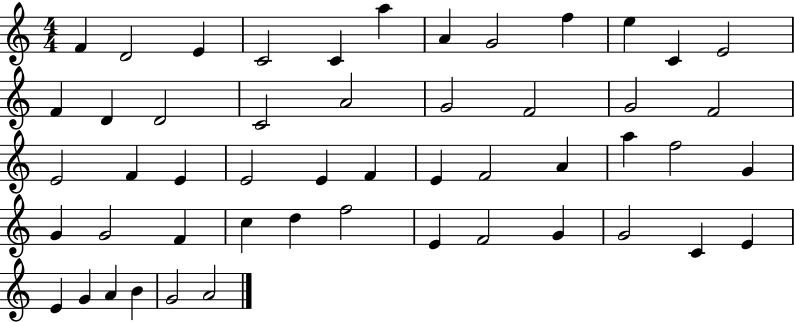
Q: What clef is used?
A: treble